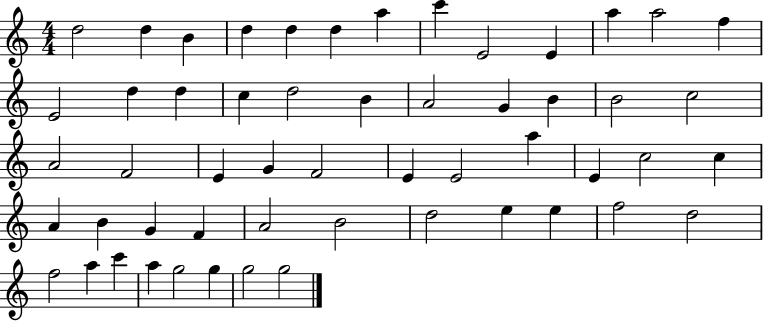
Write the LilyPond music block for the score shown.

{
  \clef treble
  \numericTimeSignature
  \time 4/4
  \key c \major
  d''2 d''4 b'4 | d''4 d''4 d''4 a''4 | c'''4 e'2 e'4 | a''4 a''2 f''4 | \break e'2 d''4 d''4 | c''4 d''2 b'4 | a'2 g'4 b'4 | b'2 c''2 | \break a'2 f'2 | e'4 g'4 f'2 | e'4 e'2 a''4 | e'4 c''2 c''4 | \break a'4 b'4 g'4 f'4 | a'2 b'2 | d''2 e''4 e''4 | f''2 d''2 | \break f''2 a''4 c'''4 | a''4 g''2 g''4 | g''2 g''2 | \bar "|."
}